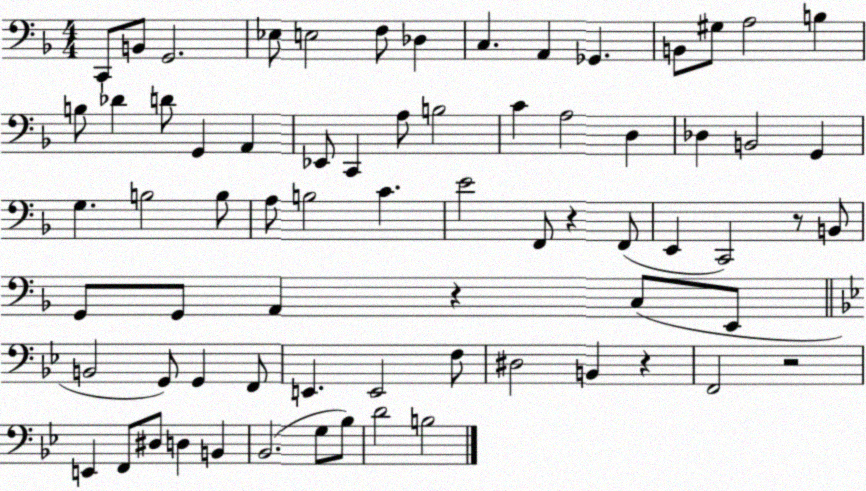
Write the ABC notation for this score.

X:1
T:
M:4/4
L:1/8
K:F clef=bass
C,, =B,, G,,6 | _E, =E,4 F, _D,2 | C,3 A,,2 _G,,3 | =B,, ^G, A,4 =B,2 |
=B, _D2 =D G,,2 A,,2 | _E,, C,,2 A, =B,4 | C2 A,4 D,2 | _D,2 =B,,4 G,,2 |
G,3 =B,4 =B, | A, =B,4 C3 | E4 F,, z2 (F,, | E,,2 C,,4) z =B,, |
G,, G,, A,,2 z2 (C, E,, ||
K:Bb clef=bass
=B,,4 G,,) G,,2 F,, | =E,,3 =E,,4 F, | ^D,4 =B,,2 z2 | F,,4 z4 |
=E,,2 F,, ^D, =D,2 =B,,2 | (B,,6 G, B,) | D4 =B,4 |]